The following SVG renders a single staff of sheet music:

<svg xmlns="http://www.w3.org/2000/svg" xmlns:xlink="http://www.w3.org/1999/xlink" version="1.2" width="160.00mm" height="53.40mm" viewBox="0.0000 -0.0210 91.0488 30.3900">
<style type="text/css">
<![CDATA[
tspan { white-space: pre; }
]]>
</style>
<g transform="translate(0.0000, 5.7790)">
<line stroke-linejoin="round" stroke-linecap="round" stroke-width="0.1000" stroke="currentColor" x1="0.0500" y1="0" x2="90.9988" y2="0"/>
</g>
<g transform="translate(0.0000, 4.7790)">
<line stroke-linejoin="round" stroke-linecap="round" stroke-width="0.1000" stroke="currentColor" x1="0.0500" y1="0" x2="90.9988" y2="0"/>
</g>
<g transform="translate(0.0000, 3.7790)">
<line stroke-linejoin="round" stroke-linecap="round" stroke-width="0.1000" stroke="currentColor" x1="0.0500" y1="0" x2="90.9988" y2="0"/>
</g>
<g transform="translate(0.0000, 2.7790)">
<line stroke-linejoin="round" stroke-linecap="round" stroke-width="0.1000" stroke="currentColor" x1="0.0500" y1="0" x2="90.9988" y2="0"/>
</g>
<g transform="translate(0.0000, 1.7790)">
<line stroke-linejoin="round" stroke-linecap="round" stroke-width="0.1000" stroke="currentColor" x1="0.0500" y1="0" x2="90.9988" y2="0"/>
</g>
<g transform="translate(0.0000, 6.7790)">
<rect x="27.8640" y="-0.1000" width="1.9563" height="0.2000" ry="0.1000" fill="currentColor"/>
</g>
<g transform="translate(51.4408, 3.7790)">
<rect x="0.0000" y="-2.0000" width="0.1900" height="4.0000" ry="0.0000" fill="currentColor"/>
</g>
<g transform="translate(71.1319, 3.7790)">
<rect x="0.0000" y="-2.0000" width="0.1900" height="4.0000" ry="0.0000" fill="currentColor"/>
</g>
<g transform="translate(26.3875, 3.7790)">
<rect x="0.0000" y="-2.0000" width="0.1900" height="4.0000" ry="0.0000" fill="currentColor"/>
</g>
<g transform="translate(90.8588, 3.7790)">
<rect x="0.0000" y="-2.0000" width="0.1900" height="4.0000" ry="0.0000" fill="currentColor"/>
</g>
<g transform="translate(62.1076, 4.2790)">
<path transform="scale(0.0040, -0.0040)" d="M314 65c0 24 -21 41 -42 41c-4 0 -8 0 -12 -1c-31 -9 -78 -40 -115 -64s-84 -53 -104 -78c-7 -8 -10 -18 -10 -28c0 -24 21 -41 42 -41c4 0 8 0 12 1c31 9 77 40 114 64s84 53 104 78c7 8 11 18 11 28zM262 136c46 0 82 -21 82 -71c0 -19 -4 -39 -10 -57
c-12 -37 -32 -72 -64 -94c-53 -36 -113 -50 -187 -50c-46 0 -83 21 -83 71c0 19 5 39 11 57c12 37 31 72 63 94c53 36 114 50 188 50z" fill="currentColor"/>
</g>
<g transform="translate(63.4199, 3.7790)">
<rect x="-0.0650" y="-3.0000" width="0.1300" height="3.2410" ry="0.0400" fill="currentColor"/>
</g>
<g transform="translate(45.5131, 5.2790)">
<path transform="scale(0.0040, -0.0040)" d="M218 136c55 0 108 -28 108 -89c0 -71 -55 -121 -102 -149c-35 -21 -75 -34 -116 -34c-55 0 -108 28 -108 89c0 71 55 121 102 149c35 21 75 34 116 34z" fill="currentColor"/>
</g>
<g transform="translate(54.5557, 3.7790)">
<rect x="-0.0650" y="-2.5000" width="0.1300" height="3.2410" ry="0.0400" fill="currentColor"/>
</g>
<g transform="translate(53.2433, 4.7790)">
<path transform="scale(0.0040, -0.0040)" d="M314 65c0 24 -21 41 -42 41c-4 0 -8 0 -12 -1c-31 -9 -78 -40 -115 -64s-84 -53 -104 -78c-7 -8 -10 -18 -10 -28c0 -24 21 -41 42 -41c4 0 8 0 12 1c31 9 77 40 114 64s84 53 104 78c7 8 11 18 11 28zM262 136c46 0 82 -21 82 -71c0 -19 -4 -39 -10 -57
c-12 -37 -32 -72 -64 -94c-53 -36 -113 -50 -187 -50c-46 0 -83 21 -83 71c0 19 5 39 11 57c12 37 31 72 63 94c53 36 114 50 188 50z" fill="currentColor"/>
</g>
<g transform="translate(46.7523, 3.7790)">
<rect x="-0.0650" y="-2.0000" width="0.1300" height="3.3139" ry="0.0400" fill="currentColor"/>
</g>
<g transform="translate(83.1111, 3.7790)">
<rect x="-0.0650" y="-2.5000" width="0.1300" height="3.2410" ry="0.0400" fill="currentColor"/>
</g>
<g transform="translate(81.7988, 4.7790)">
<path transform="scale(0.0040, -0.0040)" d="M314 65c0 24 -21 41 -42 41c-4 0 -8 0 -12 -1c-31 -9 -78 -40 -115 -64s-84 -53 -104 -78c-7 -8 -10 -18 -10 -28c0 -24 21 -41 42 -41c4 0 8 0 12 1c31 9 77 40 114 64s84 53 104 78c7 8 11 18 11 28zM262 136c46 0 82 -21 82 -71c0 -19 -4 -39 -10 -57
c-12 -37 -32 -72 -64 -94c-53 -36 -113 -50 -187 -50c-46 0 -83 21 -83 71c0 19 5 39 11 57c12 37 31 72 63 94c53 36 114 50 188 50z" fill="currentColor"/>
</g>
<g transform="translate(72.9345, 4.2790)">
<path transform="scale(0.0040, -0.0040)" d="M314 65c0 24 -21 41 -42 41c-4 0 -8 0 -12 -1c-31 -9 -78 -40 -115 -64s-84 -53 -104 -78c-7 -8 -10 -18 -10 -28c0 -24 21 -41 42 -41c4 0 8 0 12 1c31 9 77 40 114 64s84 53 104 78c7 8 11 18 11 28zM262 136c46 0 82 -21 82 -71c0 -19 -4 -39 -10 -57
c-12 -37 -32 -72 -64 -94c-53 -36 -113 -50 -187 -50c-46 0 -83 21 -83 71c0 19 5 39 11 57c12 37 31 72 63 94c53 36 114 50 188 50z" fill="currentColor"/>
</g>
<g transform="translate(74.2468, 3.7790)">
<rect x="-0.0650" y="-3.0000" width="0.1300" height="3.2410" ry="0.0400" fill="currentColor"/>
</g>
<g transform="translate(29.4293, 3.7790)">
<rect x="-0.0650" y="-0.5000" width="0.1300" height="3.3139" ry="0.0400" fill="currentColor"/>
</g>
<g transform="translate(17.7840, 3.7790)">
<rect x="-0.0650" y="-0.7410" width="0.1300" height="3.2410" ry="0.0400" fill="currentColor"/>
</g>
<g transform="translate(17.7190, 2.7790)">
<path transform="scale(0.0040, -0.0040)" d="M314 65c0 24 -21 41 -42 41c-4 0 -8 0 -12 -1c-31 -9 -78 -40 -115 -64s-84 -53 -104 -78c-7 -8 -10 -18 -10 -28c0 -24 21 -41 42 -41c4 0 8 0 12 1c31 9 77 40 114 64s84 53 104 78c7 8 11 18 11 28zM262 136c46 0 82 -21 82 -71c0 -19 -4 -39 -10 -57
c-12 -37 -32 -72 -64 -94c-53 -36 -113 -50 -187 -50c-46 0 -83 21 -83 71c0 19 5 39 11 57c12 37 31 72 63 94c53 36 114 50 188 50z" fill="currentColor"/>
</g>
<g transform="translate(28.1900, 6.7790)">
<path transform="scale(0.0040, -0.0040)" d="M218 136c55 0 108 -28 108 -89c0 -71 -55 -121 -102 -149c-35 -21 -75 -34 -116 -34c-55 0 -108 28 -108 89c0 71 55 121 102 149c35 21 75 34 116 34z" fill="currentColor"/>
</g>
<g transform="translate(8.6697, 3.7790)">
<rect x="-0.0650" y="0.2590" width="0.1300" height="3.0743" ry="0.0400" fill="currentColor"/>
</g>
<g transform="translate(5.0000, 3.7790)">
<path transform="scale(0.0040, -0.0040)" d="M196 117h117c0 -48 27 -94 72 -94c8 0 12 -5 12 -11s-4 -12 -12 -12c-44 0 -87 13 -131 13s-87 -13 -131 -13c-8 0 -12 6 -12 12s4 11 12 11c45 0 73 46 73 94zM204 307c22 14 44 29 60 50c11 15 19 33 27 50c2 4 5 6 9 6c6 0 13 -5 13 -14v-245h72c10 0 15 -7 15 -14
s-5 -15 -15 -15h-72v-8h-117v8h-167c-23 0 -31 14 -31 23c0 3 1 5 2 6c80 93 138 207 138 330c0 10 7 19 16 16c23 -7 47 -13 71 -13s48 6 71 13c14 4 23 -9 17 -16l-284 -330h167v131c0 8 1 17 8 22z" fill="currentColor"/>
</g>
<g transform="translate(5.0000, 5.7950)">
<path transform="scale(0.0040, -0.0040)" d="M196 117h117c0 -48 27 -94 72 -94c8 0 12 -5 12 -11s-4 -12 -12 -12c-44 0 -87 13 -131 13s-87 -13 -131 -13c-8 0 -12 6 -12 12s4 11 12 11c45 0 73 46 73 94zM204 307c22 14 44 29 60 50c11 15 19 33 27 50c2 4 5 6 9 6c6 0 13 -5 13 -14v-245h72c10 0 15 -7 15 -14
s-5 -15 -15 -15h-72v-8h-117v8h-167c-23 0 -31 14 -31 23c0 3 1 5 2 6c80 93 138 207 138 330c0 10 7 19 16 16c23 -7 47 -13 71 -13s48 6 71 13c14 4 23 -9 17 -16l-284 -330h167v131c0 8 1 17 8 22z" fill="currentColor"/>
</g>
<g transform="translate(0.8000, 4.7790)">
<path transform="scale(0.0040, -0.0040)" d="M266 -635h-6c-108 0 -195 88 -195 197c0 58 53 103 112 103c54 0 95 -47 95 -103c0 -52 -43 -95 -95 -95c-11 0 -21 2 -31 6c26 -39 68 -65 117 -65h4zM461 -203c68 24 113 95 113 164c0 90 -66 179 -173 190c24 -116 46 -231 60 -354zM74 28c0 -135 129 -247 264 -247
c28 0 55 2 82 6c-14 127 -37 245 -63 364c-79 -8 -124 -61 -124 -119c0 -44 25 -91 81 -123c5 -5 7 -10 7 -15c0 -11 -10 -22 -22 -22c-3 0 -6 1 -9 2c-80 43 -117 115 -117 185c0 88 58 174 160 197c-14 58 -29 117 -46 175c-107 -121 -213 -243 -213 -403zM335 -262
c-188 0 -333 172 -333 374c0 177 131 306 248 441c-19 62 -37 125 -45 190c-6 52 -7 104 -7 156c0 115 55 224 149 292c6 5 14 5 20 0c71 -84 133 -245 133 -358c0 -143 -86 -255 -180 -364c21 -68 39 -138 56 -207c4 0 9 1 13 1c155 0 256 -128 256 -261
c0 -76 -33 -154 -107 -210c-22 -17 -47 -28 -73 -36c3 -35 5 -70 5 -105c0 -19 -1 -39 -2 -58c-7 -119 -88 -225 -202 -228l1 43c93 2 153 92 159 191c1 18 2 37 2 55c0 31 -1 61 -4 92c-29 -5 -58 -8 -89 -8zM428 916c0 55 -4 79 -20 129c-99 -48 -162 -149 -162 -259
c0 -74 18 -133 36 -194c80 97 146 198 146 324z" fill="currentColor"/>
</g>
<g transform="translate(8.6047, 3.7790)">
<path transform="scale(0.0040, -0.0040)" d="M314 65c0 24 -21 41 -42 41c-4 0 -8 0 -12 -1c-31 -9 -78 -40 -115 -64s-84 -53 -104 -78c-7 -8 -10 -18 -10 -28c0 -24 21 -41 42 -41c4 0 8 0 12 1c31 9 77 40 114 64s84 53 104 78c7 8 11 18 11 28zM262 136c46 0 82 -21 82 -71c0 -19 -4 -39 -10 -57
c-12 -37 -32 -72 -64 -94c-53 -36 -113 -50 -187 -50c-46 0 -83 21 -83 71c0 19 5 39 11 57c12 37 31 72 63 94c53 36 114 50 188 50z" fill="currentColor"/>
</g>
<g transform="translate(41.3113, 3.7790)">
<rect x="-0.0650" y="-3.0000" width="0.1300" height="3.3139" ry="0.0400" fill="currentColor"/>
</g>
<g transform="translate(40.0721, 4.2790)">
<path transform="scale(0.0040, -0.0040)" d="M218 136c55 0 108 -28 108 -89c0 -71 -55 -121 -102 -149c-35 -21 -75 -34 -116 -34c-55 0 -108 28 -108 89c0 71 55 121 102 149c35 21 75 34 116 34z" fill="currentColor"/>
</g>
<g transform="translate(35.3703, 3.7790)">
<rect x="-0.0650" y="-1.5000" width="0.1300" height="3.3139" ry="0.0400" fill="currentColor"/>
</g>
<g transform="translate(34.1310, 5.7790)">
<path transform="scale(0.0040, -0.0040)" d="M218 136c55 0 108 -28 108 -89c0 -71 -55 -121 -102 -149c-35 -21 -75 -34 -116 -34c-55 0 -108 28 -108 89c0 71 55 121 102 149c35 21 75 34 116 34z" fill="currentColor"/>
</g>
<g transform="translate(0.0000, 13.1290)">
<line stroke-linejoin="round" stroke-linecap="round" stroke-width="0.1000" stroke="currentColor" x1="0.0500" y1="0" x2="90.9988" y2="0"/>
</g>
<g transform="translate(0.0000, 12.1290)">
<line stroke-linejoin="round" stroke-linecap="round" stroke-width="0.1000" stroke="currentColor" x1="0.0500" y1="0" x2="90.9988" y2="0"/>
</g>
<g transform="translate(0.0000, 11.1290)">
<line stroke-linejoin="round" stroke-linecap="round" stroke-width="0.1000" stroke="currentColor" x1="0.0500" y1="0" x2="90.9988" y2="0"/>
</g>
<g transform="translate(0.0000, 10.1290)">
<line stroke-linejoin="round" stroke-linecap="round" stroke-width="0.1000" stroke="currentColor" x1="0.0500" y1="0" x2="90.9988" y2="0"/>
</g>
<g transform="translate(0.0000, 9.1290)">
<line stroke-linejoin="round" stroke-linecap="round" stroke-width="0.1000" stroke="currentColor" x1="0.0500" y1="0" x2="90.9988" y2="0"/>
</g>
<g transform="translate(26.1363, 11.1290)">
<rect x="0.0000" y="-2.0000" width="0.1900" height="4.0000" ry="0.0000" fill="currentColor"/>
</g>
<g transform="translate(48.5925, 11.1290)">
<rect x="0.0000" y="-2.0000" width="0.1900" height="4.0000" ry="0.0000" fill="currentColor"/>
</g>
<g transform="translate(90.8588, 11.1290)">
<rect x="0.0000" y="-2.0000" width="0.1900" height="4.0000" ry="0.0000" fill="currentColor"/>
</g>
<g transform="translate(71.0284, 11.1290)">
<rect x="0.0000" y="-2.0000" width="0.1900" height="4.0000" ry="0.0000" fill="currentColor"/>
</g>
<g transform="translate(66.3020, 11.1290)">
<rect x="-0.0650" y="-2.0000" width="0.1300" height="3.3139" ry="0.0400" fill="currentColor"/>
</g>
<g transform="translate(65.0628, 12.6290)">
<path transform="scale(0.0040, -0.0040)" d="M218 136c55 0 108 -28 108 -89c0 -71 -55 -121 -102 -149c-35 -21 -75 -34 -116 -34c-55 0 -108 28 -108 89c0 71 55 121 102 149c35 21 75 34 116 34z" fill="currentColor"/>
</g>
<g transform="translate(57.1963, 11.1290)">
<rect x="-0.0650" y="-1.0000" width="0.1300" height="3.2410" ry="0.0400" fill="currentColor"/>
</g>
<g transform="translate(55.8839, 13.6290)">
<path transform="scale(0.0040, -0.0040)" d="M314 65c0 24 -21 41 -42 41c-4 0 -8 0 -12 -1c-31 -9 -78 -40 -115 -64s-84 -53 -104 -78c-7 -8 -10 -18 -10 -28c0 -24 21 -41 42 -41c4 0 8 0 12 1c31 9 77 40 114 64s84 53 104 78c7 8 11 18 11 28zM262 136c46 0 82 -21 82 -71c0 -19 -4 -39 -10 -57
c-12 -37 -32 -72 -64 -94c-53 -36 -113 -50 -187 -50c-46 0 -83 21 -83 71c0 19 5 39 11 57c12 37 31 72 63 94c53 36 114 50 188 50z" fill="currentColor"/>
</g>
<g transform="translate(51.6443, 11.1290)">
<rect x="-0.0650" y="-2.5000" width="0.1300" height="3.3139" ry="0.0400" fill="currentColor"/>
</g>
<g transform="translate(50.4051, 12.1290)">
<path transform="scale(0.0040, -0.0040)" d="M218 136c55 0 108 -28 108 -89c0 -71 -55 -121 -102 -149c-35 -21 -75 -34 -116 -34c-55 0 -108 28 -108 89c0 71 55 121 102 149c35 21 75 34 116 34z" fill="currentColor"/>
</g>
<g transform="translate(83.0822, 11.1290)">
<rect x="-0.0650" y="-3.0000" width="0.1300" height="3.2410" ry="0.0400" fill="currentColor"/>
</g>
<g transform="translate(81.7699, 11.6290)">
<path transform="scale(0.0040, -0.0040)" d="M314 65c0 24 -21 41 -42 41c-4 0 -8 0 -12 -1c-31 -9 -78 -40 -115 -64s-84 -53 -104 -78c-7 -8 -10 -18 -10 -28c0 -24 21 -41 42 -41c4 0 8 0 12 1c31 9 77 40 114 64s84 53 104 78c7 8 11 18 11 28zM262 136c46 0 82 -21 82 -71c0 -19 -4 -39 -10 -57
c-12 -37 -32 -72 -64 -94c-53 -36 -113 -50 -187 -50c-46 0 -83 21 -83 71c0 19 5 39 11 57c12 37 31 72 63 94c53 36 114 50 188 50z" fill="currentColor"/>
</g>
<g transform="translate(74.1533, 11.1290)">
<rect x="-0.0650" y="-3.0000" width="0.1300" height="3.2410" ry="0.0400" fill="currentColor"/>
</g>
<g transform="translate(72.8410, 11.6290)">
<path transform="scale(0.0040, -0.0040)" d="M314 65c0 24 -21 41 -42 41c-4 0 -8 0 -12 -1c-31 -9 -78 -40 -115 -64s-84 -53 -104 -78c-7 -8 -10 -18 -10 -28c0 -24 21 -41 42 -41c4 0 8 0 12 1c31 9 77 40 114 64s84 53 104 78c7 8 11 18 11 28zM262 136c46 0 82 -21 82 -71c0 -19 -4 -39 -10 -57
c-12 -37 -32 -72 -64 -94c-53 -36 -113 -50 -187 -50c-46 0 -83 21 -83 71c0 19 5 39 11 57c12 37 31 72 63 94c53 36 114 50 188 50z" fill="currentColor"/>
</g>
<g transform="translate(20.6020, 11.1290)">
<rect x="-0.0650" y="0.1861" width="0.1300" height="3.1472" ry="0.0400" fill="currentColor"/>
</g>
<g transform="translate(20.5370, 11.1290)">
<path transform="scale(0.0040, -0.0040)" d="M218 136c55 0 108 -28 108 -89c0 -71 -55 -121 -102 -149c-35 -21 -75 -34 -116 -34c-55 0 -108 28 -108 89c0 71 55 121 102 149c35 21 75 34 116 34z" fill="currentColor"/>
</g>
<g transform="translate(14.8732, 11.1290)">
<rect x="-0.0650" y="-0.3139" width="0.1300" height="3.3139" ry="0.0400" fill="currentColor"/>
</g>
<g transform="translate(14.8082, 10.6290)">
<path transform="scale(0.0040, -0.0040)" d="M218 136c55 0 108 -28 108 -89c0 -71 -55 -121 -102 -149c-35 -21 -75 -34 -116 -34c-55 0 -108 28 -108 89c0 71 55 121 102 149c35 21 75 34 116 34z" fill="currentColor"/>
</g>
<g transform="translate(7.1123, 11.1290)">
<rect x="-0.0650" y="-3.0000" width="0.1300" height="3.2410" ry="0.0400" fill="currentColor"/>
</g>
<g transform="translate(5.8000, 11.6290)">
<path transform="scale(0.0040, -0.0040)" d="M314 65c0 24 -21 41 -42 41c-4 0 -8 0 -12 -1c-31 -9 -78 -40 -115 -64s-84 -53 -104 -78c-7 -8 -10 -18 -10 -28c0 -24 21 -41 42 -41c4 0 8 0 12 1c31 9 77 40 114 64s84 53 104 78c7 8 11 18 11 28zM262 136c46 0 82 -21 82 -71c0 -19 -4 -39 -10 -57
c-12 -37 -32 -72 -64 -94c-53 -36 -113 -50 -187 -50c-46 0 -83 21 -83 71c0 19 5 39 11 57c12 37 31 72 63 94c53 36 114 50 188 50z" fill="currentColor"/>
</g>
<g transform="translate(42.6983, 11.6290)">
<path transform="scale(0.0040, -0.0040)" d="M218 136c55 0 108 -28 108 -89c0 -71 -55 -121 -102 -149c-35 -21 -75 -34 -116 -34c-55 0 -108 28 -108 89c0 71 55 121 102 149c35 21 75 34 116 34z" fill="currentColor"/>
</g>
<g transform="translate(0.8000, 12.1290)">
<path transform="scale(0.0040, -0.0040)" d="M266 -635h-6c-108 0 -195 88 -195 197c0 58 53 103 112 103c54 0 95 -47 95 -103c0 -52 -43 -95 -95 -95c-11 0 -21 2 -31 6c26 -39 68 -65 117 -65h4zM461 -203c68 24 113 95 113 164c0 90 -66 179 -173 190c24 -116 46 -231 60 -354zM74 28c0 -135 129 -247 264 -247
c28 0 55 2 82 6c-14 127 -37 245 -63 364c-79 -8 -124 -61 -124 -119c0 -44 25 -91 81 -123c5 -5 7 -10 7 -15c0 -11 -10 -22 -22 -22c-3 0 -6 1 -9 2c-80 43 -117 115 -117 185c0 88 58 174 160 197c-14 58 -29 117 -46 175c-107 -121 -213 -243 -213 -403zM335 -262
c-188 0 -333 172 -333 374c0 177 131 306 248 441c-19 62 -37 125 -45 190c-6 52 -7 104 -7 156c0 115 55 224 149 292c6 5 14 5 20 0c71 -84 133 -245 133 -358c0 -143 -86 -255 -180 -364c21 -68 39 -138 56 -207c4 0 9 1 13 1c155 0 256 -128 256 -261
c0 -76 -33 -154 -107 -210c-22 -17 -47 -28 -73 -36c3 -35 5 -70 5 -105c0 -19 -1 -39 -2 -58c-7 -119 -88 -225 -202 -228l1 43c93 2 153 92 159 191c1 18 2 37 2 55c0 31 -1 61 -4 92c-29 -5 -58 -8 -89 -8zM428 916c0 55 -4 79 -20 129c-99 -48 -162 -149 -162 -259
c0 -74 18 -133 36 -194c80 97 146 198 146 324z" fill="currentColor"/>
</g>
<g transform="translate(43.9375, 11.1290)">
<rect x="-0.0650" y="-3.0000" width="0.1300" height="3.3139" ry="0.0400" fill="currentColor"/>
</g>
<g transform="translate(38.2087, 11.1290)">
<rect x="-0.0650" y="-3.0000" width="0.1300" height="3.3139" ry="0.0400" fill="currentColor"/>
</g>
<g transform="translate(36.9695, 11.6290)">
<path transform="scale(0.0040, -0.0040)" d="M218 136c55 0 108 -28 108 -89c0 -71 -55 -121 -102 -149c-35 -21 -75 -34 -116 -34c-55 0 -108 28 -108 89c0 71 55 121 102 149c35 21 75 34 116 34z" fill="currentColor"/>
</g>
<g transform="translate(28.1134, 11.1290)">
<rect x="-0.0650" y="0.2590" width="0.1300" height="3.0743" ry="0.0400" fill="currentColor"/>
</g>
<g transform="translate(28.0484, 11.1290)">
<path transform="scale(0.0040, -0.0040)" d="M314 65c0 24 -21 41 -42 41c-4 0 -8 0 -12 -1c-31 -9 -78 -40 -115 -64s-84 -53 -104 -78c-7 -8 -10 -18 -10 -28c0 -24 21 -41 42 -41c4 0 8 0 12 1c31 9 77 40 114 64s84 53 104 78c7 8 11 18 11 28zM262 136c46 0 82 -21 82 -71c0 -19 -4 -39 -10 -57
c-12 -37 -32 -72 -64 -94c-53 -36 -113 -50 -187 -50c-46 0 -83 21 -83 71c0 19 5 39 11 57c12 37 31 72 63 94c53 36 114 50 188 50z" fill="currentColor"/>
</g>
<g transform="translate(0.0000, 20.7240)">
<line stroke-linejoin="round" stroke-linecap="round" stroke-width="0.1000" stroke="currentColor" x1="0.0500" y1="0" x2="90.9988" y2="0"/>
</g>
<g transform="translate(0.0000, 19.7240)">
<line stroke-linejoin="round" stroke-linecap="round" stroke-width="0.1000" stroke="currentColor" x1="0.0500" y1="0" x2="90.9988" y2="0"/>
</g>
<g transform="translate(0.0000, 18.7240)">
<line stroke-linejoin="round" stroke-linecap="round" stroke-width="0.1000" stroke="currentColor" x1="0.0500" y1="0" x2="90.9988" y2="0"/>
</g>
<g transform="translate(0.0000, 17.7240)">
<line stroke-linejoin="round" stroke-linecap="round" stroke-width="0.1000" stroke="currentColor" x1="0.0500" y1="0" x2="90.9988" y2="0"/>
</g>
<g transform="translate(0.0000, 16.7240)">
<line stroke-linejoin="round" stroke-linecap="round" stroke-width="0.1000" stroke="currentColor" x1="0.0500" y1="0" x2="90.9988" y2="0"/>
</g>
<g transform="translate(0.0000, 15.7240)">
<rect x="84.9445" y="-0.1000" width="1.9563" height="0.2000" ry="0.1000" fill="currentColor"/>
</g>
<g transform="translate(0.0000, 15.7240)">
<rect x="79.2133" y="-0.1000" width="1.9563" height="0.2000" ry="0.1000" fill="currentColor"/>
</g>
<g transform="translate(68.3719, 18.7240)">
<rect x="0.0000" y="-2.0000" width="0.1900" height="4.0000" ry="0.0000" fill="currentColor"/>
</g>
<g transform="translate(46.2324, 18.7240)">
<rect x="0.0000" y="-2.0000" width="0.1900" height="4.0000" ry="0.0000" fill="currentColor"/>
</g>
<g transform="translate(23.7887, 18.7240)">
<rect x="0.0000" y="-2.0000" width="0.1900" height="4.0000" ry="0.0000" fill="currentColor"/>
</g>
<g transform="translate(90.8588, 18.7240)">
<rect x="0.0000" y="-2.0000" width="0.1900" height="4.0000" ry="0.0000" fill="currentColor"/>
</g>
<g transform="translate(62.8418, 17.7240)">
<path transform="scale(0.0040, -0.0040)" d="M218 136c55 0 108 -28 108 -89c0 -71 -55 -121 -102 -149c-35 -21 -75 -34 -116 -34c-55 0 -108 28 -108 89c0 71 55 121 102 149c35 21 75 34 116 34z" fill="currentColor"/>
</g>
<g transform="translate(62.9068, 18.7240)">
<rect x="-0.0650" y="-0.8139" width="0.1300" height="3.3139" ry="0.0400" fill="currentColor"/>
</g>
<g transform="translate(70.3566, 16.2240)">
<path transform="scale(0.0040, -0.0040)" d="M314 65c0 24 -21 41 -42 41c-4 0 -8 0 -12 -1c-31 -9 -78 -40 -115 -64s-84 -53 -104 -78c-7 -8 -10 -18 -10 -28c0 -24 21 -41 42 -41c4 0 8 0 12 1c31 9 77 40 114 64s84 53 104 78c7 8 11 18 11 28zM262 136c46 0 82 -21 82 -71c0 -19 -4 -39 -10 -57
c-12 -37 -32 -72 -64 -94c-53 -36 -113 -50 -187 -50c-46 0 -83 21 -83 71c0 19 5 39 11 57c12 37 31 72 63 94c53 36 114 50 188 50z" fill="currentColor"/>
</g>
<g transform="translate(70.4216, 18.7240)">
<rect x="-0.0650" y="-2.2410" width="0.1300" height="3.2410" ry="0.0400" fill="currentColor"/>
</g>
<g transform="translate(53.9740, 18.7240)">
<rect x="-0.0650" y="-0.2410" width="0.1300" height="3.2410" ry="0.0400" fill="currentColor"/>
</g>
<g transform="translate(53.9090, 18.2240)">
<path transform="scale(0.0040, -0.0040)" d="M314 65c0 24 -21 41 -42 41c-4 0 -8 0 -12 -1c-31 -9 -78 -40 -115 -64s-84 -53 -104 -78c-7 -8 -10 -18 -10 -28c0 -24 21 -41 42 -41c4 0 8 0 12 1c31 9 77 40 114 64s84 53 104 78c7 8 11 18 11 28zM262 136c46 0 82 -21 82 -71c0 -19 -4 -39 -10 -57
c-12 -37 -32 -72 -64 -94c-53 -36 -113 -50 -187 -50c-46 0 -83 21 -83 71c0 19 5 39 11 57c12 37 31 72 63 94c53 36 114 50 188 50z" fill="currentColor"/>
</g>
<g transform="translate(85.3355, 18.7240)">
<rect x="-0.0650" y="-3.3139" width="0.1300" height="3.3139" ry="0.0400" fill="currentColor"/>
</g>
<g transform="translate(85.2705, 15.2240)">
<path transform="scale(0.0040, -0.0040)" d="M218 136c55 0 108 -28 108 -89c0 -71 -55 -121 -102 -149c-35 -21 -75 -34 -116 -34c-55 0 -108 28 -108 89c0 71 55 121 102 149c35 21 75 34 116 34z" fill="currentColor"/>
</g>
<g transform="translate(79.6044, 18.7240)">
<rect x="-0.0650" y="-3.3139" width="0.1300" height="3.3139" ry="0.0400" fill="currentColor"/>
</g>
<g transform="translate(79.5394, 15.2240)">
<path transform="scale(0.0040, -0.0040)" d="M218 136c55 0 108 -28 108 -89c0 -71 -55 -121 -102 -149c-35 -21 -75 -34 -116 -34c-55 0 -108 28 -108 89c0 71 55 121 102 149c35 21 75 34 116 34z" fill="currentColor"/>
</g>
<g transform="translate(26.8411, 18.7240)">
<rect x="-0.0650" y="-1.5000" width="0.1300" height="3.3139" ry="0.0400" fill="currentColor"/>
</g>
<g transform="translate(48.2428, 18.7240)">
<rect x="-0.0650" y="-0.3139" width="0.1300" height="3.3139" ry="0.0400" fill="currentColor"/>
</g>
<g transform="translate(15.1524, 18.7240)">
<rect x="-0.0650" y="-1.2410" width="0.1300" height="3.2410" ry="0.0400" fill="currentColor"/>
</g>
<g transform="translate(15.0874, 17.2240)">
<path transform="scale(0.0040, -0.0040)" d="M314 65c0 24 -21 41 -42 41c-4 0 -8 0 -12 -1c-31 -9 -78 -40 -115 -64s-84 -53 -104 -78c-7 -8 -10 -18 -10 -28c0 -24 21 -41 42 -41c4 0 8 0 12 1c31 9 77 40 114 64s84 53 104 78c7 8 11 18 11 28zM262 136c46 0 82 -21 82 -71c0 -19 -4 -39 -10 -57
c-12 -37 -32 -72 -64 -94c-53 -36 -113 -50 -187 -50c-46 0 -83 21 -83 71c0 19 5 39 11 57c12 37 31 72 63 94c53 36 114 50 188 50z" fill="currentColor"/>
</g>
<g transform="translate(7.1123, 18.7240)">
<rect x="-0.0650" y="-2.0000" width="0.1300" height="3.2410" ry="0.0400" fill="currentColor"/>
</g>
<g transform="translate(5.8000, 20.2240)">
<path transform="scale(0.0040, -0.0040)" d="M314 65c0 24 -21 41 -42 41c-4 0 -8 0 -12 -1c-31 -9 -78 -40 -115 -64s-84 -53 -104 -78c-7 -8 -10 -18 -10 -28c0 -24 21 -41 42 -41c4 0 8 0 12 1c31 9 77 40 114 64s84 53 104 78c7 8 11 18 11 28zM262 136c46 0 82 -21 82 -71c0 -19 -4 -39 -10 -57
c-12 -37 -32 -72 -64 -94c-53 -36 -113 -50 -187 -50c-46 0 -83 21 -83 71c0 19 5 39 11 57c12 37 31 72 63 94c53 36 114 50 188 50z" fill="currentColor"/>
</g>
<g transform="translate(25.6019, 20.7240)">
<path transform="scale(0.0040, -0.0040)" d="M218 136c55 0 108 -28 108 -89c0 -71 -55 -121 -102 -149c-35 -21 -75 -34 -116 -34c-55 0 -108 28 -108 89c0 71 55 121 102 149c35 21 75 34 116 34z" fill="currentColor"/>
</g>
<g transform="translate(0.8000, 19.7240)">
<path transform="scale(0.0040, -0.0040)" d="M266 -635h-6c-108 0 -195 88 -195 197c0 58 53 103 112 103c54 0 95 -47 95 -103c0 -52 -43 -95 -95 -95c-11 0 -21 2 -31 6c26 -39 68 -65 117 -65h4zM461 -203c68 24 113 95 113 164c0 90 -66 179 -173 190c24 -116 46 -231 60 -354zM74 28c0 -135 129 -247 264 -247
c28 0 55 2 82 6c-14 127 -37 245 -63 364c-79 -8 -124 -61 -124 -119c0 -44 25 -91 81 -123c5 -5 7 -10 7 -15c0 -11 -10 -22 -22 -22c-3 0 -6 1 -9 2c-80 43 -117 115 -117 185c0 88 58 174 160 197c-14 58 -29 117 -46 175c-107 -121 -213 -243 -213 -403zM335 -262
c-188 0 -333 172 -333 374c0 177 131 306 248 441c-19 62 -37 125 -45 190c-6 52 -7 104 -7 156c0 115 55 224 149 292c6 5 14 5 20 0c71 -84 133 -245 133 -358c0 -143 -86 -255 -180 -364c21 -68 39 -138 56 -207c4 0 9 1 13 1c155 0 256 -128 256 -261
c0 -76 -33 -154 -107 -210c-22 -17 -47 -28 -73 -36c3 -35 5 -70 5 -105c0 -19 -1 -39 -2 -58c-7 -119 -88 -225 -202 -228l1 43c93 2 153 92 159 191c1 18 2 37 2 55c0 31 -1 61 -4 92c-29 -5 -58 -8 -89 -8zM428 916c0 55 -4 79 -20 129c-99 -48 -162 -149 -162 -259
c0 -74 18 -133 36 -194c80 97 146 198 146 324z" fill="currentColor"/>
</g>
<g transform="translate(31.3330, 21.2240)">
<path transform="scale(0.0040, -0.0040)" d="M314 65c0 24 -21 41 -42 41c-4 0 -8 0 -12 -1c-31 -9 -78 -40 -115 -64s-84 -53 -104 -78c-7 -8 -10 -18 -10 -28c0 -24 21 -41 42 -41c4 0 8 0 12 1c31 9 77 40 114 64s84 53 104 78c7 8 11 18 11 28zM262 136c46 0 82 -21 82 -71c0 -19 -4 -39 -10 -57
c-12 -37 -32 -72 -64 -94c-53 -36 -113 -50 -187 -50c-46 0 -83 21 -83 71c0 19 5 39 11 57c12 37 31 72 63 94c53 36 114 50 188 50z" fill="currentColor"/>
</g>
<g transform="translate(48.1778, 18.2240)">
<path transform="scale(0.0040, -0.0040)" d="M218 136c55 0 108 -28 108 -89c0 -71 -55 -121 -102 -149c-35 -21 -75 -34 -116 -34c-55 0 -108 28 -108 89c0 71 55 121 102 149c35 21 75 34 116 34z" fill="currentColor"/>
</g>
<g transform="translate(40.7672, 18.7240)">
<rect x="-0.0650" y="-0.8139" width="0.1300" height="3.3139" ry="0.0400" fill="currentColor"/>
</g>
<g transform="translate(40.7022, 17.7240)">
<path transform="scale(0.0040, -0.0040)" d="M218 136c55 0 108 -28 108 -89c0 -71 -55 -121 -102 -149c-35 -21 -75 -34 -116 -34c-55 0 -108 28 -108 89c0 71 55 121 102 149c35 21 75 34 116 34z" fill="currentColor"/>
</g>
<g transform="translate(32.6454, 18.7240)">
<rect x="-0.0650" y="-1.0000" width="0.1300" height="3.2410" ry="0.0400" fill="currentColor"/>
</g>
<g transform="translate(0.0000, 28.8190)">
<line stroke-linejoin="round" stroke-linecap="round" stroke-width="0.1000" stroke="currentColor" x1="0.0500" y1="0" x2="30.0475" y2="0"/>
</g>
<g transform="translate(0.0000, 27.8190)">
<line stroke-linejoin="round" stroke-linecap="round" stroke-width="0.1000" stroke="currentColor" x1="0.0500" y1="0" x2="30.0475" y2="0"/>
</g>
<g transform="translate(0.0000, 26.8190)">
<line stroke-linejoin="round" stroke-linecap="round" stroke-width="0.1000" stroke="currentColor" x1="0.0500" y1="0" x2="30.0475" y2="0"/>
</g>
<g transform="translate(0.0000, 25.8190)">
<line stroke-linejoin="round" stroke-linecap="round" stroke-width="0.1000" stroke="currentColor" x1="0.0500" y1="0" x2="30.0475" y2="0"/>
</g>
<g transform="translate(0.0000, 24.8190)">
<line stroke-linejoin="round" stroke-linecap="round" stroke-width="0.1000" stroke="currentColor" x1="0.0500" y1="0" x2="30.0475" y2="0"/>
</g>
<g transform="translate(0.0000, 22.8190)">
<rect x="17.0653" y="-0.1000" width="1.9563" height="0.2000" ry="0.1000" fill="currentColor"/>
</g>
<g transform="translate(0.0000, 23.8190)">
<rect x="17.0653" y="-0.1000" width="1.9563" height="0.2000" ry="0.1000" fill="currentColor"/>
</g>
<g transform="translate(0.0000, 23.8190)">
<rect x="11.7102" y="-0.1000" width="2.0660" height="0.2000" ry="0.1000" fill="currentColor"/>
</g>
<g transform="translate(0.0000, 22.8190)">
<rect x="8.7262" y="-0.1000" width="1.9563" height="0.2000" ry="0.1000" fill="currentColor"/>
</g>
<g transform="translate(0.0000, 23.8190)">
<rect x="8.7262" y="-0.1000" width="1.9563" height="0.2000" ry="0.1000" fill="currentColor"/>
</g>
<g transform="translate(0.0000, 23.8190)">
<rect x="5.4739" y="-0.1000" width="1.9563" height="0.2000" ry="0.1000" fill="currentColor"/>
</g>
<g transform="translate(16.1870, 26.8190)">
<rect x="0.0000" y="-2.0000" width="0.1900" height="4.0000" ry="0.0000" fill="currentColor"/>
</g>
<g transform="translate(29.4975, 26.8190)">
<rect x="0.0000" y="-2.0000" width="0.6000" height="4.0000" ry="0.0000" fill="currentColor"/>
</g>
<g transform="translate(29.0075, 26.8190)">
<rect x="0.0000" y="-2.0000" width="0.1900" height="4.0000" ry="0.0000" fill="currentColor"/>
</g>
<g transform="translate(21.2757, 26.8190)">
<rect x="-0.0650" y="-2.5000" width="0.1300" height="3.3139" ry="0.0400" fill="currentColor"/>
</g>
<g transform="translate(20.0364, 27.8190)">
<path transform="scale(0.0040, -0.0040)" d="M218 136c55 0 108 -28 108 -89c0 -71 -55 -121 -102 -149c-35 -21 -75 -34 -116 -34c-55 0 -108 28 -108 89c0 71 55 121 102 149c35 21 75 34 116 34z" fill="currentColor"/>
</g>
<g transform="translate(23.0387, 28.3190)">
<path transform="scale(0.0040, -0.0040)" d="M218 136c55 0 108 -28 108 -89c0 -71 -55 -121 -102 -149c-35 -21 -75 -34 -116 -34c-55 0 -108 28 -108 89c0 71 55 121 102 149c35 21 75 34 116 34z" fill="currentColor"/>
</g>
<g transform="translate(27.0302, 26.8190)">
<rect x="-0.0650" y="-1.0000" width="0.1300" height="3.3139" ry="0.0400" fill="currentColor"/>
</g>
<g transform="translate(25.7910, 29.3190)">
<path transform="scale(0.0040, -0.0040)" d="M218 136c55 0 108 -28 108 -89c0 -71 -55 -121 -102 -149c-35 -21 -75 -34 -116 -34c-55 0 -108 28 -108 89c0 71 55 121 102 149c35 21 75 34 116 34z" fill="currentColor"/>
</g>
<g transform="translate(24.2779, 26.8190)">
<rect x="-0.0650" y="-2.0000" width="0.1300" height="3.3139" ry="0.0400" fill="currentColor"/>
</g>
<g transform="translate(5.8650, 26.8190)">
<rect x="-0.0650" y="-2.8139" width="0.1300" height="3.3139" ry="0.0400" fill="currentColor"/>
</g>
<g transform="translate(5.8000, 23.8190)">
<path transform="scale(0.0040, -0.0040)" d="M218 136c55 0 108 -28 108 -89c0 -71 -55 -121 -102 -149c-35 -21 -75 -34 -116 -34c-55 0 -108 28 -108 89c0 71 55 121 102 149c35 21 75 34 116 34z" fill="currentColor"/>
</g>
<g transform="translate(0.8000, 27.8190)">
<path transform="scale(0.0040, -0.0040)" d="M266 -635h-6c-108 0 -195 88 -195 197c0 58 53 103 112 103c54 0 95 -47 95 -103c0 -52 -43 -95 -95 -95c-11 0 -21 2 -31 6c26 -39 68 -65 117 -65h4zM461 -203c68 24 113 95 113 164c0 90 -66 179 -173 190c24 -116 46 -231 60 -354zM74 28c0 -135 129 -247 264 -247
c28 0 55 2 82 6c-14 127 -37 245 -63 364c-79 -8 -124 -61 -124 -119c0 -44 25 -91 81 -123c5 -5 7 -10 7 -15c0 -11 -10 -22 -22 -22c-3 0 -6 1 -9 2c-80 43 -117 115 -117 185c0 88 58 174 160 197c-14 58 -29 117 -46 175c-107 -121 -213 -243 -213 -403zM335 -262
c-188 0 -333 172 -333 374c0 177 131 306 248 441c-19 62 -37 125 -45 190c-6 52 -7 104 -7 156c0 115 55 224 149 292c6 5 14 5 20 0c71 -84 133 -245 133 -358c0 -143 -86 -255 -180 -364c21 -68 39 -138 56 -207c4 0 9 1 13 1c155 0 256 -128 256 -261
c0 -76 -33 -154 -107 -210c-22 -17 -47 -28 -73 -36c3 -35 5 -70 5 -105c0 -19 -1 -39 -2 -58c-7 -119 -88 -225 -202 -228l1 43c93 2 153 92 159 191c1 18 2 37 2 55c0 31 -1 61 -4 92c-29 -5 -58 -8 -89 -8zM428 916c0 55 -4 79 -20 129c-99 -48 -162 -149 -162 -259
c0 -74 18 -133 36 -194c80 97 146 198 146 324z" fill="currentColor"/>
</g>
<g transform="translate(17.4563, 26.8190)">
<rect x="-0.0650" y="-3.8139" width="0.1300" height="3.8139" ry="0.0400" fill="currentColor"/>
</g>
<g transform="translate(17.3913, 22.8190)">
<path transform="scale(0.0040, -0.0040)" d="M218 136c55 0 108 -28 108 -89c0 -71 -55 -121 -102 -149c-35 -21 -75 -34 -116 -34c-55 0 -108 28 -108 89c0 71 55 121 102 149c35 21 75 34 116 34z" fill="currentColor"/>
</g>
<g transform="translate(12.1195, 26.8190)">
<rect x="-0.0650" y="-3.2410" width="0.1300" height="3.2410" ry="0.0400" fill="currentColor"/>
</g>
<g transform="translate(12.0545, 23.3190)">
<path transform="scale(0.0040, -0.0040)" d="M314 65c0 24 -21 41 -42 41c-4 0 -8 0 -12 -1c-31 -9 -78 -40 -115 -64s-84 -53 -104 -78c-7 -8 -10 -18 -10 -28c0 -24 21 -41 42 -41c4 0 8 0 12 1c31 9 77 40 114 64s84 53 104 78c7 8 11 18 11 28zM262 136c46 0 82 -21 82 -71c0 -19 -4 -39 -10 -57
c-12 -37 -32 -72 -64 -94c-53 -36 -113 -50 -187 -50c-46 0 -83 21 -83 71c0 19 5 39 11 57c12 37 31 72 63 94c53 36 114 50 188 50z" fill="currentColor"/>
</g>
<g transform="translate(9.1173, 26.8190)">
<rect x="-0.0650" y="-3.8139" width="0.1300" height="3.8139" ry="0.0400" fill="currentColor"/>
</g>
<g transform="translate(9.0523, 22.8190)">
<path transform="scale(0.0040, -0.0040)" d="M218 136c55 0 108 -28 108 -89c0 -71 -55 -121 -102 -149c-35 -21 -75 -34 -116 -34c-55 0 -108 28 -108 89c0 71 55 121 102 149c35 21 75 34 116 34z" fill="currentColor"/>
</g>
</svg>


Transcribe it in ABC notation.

X:1
T:
M:4/4
L:1/8
K:C
B4 d4 | C2 E2 A2 F2 | G4 A4 | A4 G4 |
A4 c2 B2 | B4 A2 A2 | G2 D4 F2 | A4 A4 |
F4 e4 | E2 D4 d2 | c2 c4 d2 | g4 b2 b2 |
a2 c'2 b4 | c'2 G2 F2 D2 |]